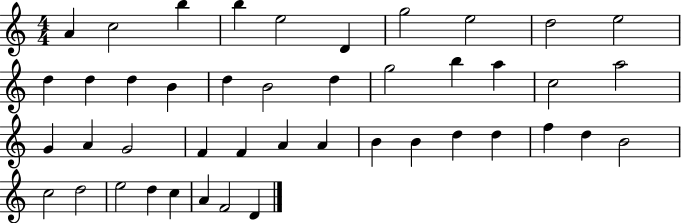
{
  \clef treble
  \numericTimeSignature
  \time 4/4
  \key c \major
  a'4 c''2 b''4 | b''4 e''2 d'4 | g''2 e''2 | d''2 e''2 | \break d''4 d''4 d''4 b'4 | d''4 b'2 d''4 | g''2 b''4 a''4 | c''2 a''2 | \break g'4 a'4 g'2 | f'4 f'4 a'4 a'4 | b'4 b'4 d''4 d''4 | f''4 d''4 b'2 | \break c''2 d''2 | e''2 d''4 c''4 | a'4 f'2 d'4 | \bar "|."
}